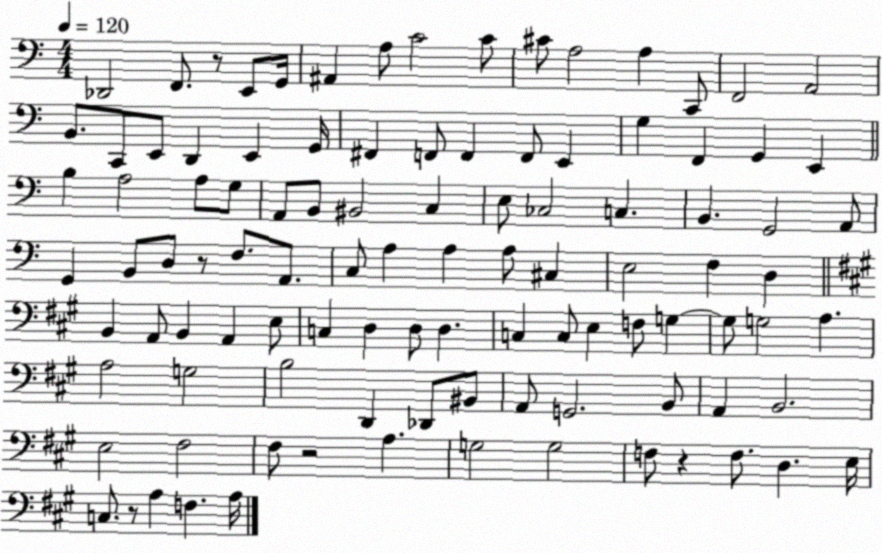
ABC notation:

X:1
T:
M:4/4
L:1/8
Q:1/4=120
K:C clef=bass
_D,,4 F,,3/2 z E,, G,,/2 | ^A,,2 =A, C4 C | ^C A,4 A,2 =C,, | F,,4 A,,4 |
B,,3/2 C,, E,, D,,2 E,,2 G,,/2 | ^F,,2 =F,, =F,,2 =F,, E,,2 | G,2 F,,2 G,,2 E,,2 ||
K:C clef=bass
B,2 A,4 A, G, | A,, B,, ^B,,4 C,2 | E, _C,4 =C,3 | B,,3 G,,4 A,, |
G,,2 B,, D, z F,3/2 A,,3/2 | C, A,2 A,2 A, ^C,2 | E,4 F,2 D,2 ||
K:A clef=bass
B,,2 A,, B,,2 A,,2 E, | =C,2 D,2 D, D,3 | =C,2 =C, E,2 =F, =G,2- | =G, =G,4 A,3 |
A,4 =G,4 | B,4 D,,2 _D,, ^B,, | A,, =G,,6 B,, | A,,2 B,,6 |
E,4 F,4 | F, z4 A,3 | =G,4 =G,4 | =F, z2 =F,3/2 D,3 E,/2 |
=C,3/2 z A,2 =F,3 A,/2 |]